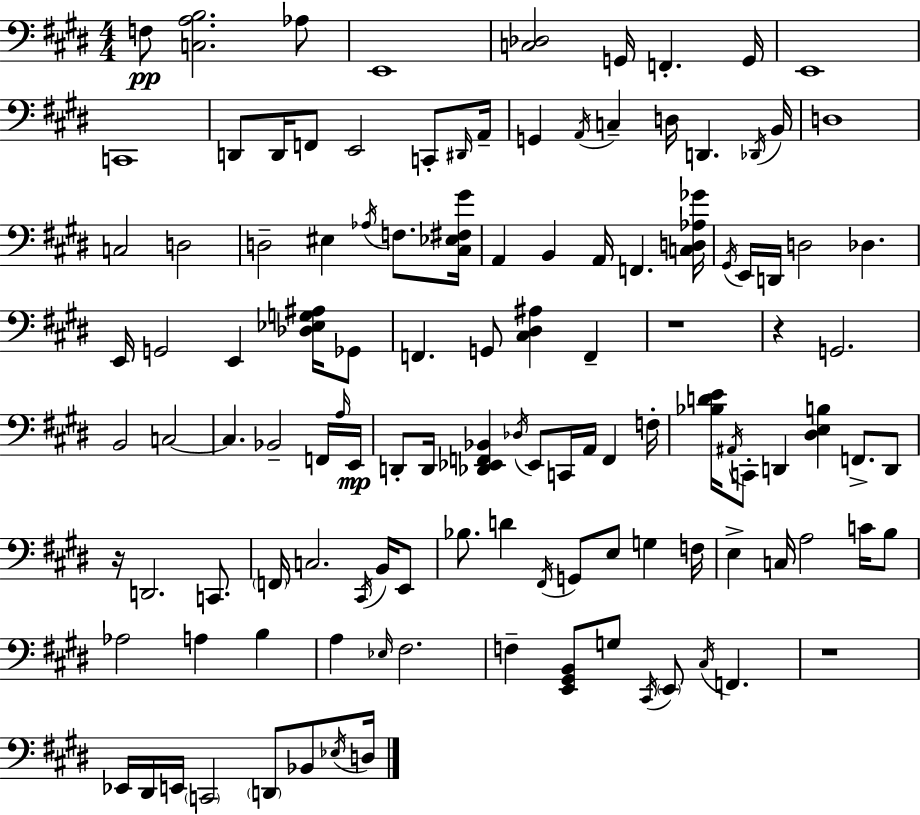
{
  \clef bass
  \numericTimeSignature
  \time 4/4
  \key e \major
  f8\pp <c a b>2. aes8 | e,1 | <c des>2 g,16 f,4.-. g,16 | e,1 | \break c,1 | d,8 d,16 f,8 e,2 c,8-. \grace { dis,16 } a,16-- | g,4 \acciaccatura { a,16 } c4-- d16 d,4. \acciaccatura { des,16 } b,16 | d1 | \break c2 d2 | d2-- eis4 \acciaccatura { aes16 } f8. <cis ees fis gis'>16 | a,4 b,4 a,16 f,4. <c d aes ges'>16 | \acciaccatura { gis,16 } e,16 d,16 d2 des4. | \break e,16 g,2 e,4 <des ees g ais>16 ges,8 | f,4. g,8 <cis dis ais>4 f,4-- | r1 | r4 g,2. | \break b,2 c2~ | c4. bes,2-- f,16 \grace { a16 }\mp e,16 | d,8-. d,16 <des, ees, f, bes,>4 \acciaccatura { des16 } ees,8 c,16 a,16 f,4 f16-. | <bes d' e'>16 \acciaccatura { ais,16 } c,8-. d,4 <dis e b>4 f,8.-> d,8 | \break r16 d,2. c,8. | \parenthesize f,16 c2. \acciaccatura { cis,16 } b,16 e,8 | bes8. d'4 \acciaccatura { fis,16 } g,8 e8 g4 f16 | e4-> c16 a2 c'16 b8 | \break aes2 a4 b4 | a4 \grace { ees16 } fis2. | f4-- <e, gis, b,>8 g8 \acciaccatura { cis,16 } \parenthesize e,8 \acciaccatura { cis16 } f,4. | r1 | \break ees,16 dis,16 e,16 \parenthesize c,2 \parenthesize d,8 bes,8 \acciaccatura { ees16 } d16 | \bar "|."
}